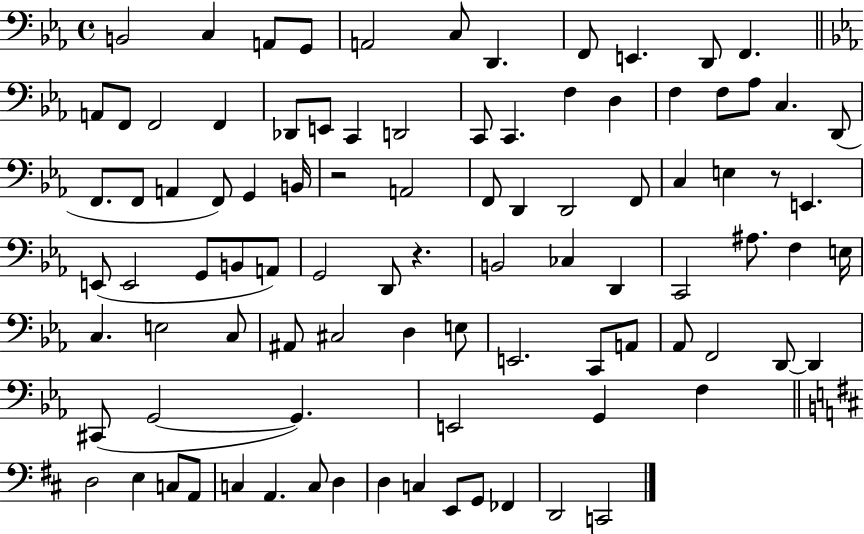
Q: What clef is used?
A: bass